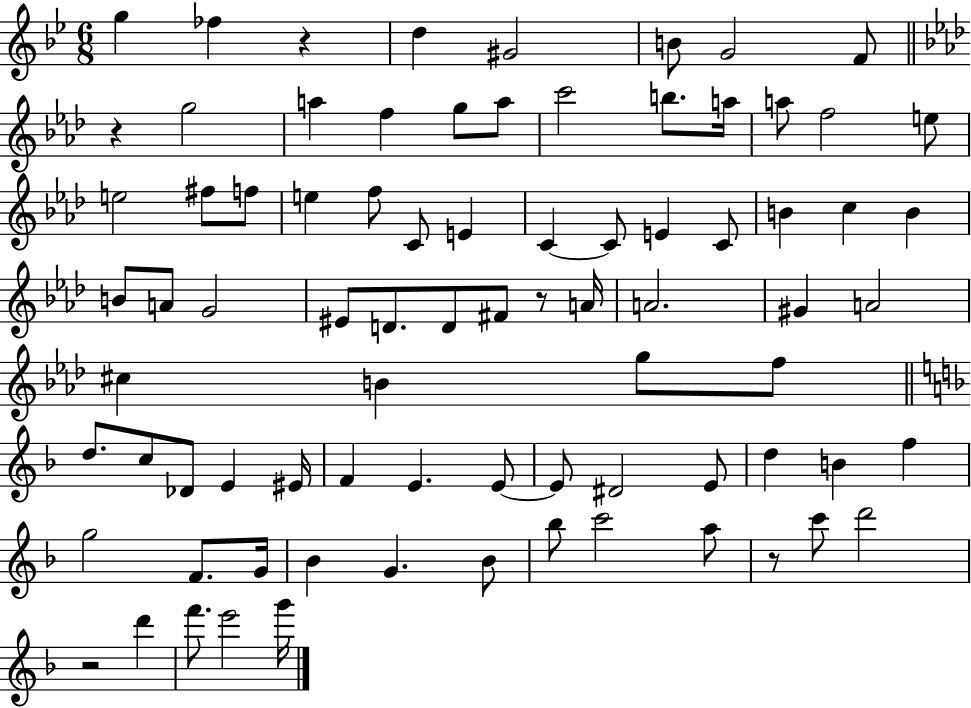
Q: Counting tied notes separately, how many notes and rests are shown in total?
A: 81